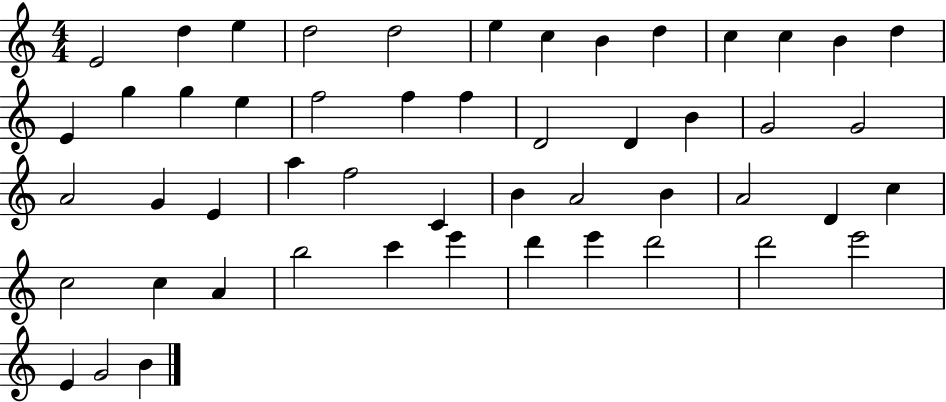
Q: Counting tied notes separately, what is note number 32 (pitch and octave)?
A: B4